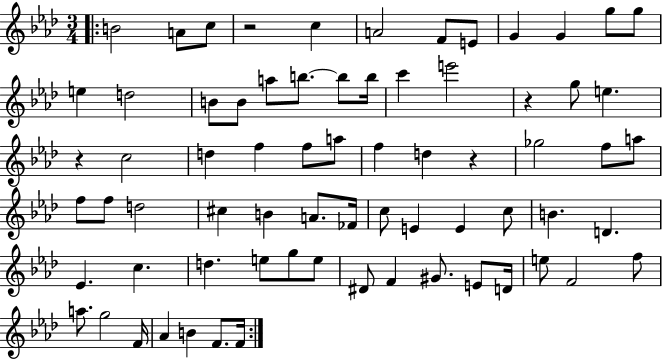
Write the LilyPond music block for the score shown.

{
  \clef treble
  \numericTimeSignature
  \time 3/4
  \key aes \major
  \repeat volta 2 { \bar ".|:" b'2 a'8 c''8 | r2 c''4 | a'2 f'8 e'8 | g'4 g'4 g''8 g''8 | \break e''4 d''2 | b'8 b'8 a''8 b''8.~ b''8 b''16 | c'''4 e'''2 | r4 g''8 e''4. | \break r4 c''2 | d''4 f''4 f''8 a''8 | f''4 d''4 r4 | ges''2 f''8 a''8 | \break f''8 f''8 d''2 | cis''4 b'4 a'8. fes'16 | c''8 e'4 e'4 c''8 | b'4. d'4. | \break ees'4. c''4. | d''4. e''8 g''8 e''8 | dis'8 f'4 gis'8. e'8 d'16 | e''8 f'2 f''8 | \break a''8. g''2 f'16 | aes'4 b'4 f'8. f'16 | }
}